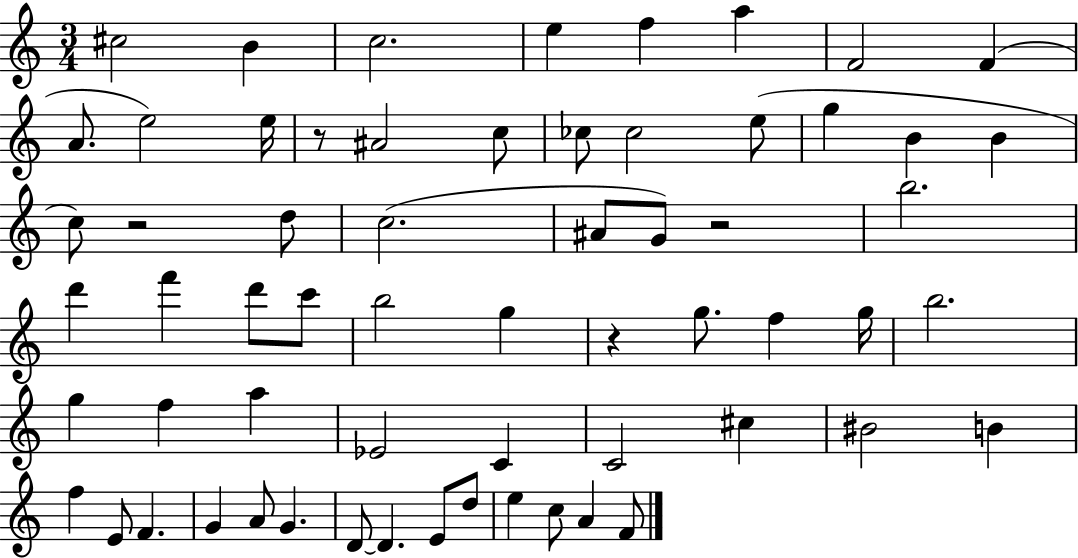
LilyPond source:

{
  \clef treble
  \numericTimeSignature
  \time 3/4
  \key c \major
  cis''2 b'4 | c''2. | e''4 f''4 a''4 | f'2 f'4( | \break a'8. e''2) e''16 | r8 ais'2 c''8 | ces''8 ces''2 e''8( | g''4 b'4 b'4 | \break c''8) r2 d''8 | c''2.( | ais'8 g'8) r2 | b''2. | \break d'''4 f'''4 d'''8 c'''8 | b''2 g''4 | r4 g''8. f''4 g''16 | b''2. | \break g''4 f''4 a''4 | ees'2 c'4 | c'2 cis''4 | bis'2 b'4 | \break f''4 e'8 f'4. | g'4 a'8 g'4. | d'8~ d'4. e'8 d''8 | e''4 c''8 a'4 f'8 | \break \bar "|."
}